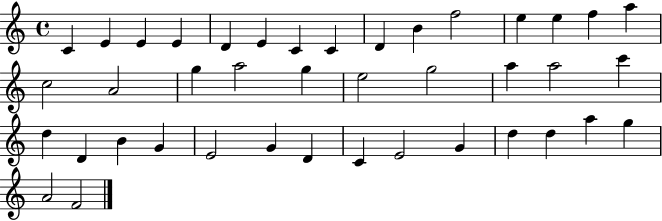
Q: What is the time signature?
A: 4/4